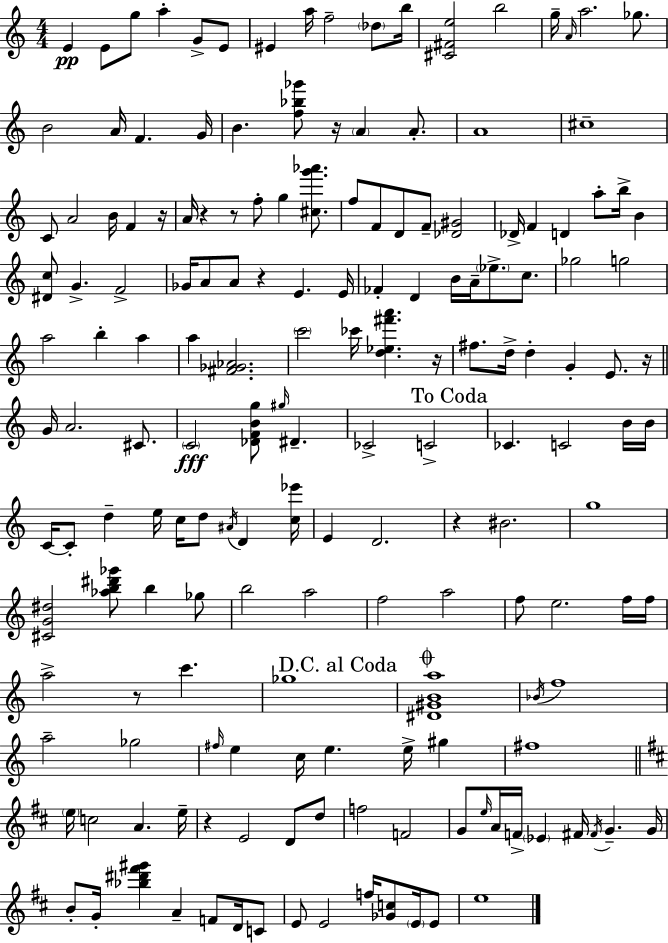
X:1
T:
M:4/4
L:1/8
K:Am
!pp!E2 E g .a2 !accent!G E | ^E2 a/2 !tenuto!f4 _d b/2 | [^C^Fe]4 b4 | !tenuto!g/2 {A/2} a6 _g3/2 |
B4 A/2 F3 G/2 | B3 [f_b_g'] z/2 A2 .A3/2 | A8 | !tenuto!^c8 |
C A4 B/2 F2 z/2 | A/2 z2 z .f g2 [^cg'_a']3/2 | f F D !tenuto!F [_D^G]4 | !accent!_D/2 F2 =D2 .a !accent!b/2 B2 |
[^Dc] !accent!G3 !accent!F4 | _G/2 A A z2 E3 E/2 | ._F2 D2 B/2 !tenuto!A/2 !accent!_e3/2 c3/2 | _g4 =g4 |
a4 .b2 a2 | a2 [^F_G_A]6 | c'4 _c'/2 [d_e^f'a']3 z/2 | ^f3/2 !accent!d/2 .d2 .G2 E3/2 z/2 ||
K:C
G/2 A6 ^C3/2 | !fff!C4 [_DFBg] {^g/2} !tenuto!^D3 | !accent!_C4 !accent!=C4 "^To Coda"| _C3 =C4 B/2 B/2 |
C/2- .C !tenuto!d2 e/2 c/2 d {/^A/2} D2 [c_e']/2 | E2 D6 | z2 ^B6 | g8 |
[^CG^d]4 [_ab^d'_g'] b2 _g | b4 a4 | f4 a4 | f e6 f/2 f/2 |
!accent!a4 z c'3 | _g8 "^D.C. al Coda"| !coda![^D^GBa]8 | {/_B/2} f8 |
!tenuto!a4 _g4 | {^f/2} e2 c/2 e3 !accent!e/2 ^g2 | ^f8 ||
K:Bm
e/2 =c4 A3 !tenuto!e/2 | z2 E4 D d | =f4 =F4 | G {e/2} A/2 !accent!=F/2 _E2 ^F/2 {/^F/2} !tenuto!G3 G/2 |
.B .G/2 [_b^d'f'^g']2 !tenuto!A2 =F =D/2 =C | E E4 =f/2 [_G=c] E/2 E | e8 |]